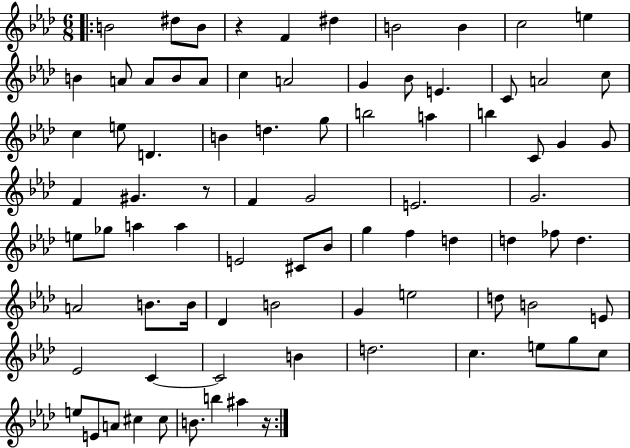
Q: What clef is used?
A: treble